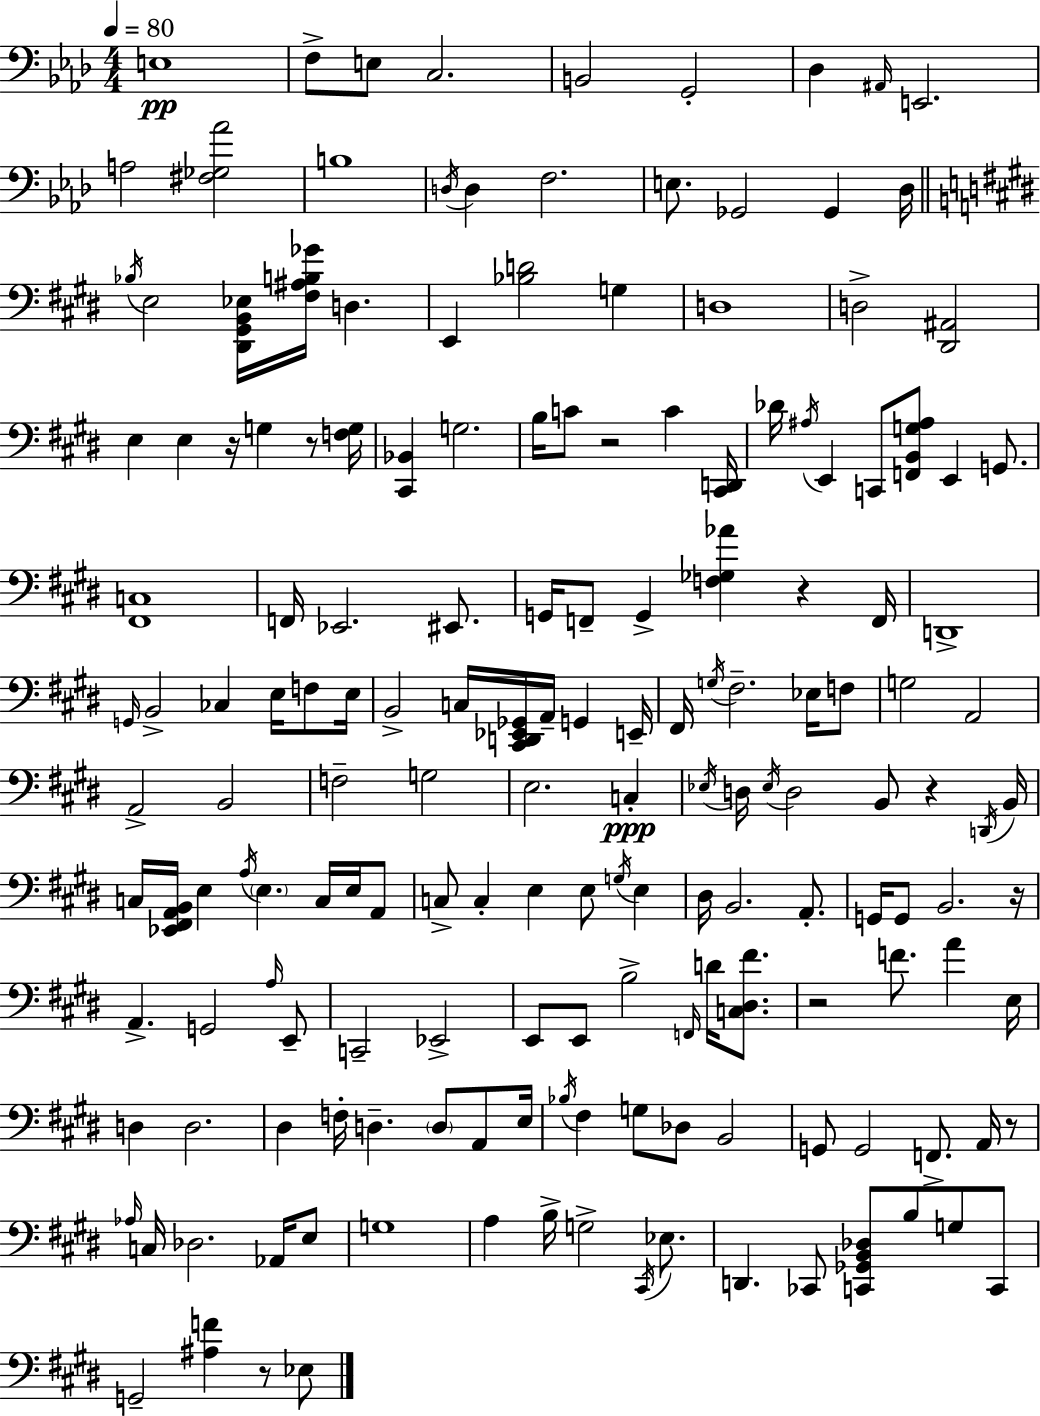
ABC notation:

X:1
T:
M:4/4
L:1/8
Q:1/4=80
K:Ab clef=bass
!pp!=E,8 | !accent!F, =E, C,6 | =B,,4 .G,,4 | D,2 {^A,,/2} =E,,6 |
=A,4 [^F,_G,_A]4 | =B,8 | {/=D,/2} =D,2 F,6 | =E,3/2 _G,,4 _G,,2 D,/2 ||
K:E clef=bass
{/_B,/2} E,4 [D,,G,,=B,,_E,]/2 [F,^A,=B,_G]/2 =D,3 | E,,2 [_B,=D]4 =G,2 | =D,8 | !accent!=D,4 [^D,,^A,,]4 |
E,2 E,2 z/2 =G,2 z [=F,=G,]/2 | [C,,_B,,]2 =G,6 | B,/2 =C z4 =C2 [^C,,=D,,]/2 | _D/2 {/^A,/2} E,,2 =C,, [=F,,B,,=G,^A,] E,,2 =G,,3/2 |
[F,,=C,]8 | =F,,/2 _E,,6 ^E,,3/2 | =G,,/2 !tenuto!=F,, !accent!=G,,2 [=F,_G,_A]2 z2 =F,,/2 | !accent!=D,,8 |
{=G,,/2} !accent!B,,4 _C,2 E,/2 =F, E,/2 | !accent!B,,4 =C,/2 [^C,,=D,,_E,,_G,,]/2 !tenuto!A,,/2 =G,,2 !tenuto!=E,,/2 | F,,/2 {/=G,/2} !tenuto!F,6 _E,/2 =F, | =G,4 A,,4 |
!accent!A,,4 B,,4 | !tenuto!=F,4 =G,4 | E,6 !ppp!.=C,2 | {/_E,/2} =D,/2 {/_E,/2} =D,4 B,, z2 {/=D,,/2} B,,/2 |
=C,/2 [_E,,F,,A,,B,,]/2 =E,2 {/A,/2} =E,3 =C,/2 =E,/2 A,, | !accent!=C, .=C,2 E,2 E, {/=G,/2} E,2 | D,/2 B,,6 .A,,3/2 | =G,,/2 =G,, B,,6 z/2 |
!accent!A,,3 =G,,4 {A,/2} !tenuto!E,, | !tenuto!=C,,4 !accent!_E,,4 | E,, E,, !accent!B,4 {=F,,/2} =D/2 [=C,^D,^F]3/2 | z4 =F3/2 A2 E,/2 |
=D,2 =D,6 | D,2 .=F,/2 !tenuto!=D,3 =D, A,, E,/2 | {/_B,/2} F,2 =G, _D, =B,,4 | =G,, =G,,4 !accent!=F,,3/2 A,,/2 z |
{_A,/2} =C,/2 _D,6 _A,,/2 E, | =G,8 | A,2 !accent!B,/2 !accent!=G,4 {/C,,/2} _E,3/2 | =D,,3 _C,, [=C,,_G,,B,,_D,] B, =G, =C,, |
!tenuto!=G,,4 [^A,=F]2 z _E, |]